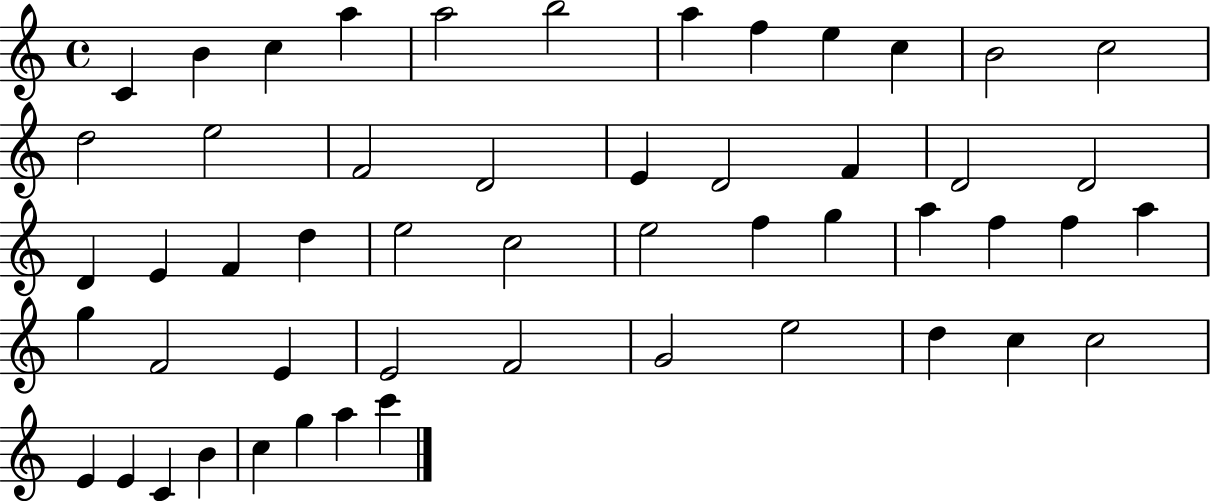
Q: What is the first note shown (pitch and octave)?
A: C4